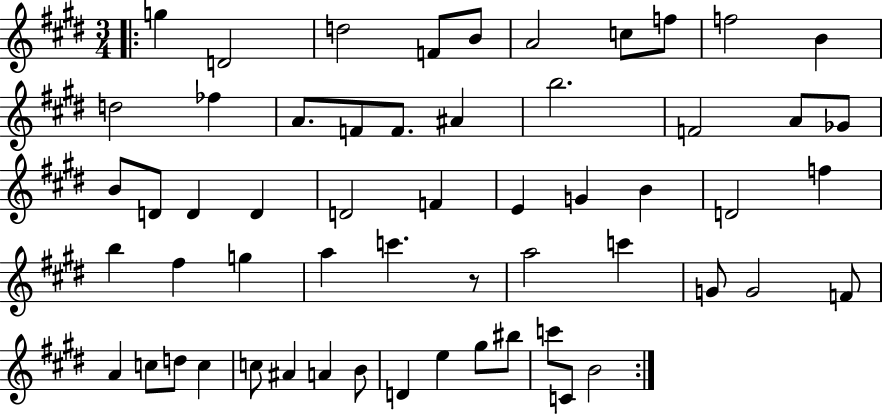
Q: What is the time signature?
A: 3/4